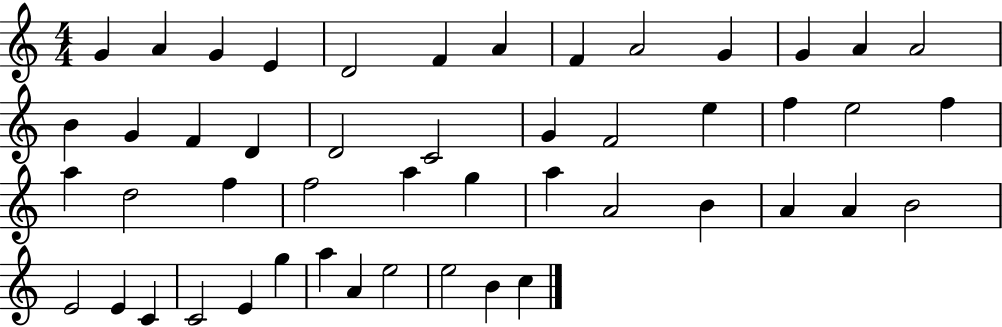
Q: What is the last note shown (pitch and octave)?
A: C5